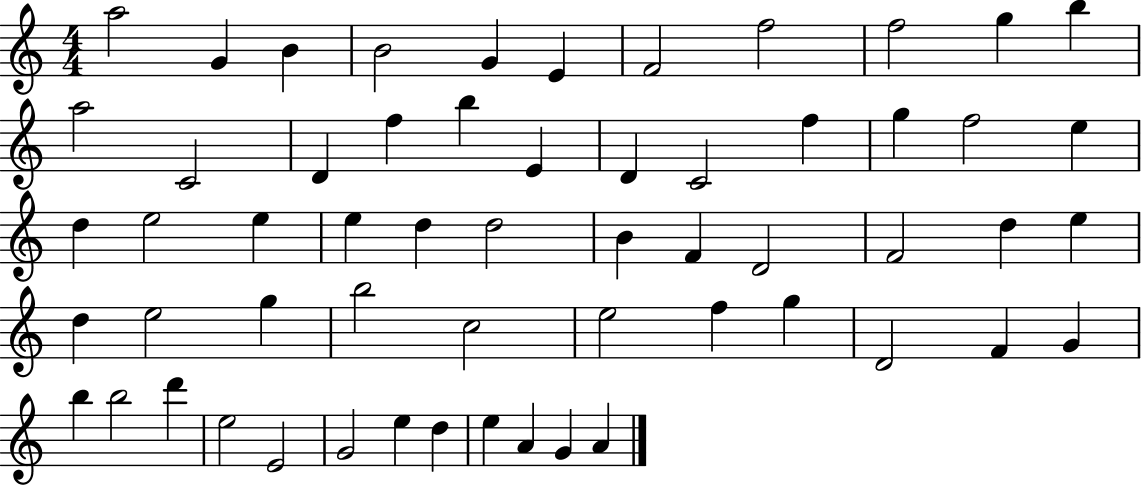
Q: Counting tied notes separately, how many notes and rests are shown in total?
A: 58